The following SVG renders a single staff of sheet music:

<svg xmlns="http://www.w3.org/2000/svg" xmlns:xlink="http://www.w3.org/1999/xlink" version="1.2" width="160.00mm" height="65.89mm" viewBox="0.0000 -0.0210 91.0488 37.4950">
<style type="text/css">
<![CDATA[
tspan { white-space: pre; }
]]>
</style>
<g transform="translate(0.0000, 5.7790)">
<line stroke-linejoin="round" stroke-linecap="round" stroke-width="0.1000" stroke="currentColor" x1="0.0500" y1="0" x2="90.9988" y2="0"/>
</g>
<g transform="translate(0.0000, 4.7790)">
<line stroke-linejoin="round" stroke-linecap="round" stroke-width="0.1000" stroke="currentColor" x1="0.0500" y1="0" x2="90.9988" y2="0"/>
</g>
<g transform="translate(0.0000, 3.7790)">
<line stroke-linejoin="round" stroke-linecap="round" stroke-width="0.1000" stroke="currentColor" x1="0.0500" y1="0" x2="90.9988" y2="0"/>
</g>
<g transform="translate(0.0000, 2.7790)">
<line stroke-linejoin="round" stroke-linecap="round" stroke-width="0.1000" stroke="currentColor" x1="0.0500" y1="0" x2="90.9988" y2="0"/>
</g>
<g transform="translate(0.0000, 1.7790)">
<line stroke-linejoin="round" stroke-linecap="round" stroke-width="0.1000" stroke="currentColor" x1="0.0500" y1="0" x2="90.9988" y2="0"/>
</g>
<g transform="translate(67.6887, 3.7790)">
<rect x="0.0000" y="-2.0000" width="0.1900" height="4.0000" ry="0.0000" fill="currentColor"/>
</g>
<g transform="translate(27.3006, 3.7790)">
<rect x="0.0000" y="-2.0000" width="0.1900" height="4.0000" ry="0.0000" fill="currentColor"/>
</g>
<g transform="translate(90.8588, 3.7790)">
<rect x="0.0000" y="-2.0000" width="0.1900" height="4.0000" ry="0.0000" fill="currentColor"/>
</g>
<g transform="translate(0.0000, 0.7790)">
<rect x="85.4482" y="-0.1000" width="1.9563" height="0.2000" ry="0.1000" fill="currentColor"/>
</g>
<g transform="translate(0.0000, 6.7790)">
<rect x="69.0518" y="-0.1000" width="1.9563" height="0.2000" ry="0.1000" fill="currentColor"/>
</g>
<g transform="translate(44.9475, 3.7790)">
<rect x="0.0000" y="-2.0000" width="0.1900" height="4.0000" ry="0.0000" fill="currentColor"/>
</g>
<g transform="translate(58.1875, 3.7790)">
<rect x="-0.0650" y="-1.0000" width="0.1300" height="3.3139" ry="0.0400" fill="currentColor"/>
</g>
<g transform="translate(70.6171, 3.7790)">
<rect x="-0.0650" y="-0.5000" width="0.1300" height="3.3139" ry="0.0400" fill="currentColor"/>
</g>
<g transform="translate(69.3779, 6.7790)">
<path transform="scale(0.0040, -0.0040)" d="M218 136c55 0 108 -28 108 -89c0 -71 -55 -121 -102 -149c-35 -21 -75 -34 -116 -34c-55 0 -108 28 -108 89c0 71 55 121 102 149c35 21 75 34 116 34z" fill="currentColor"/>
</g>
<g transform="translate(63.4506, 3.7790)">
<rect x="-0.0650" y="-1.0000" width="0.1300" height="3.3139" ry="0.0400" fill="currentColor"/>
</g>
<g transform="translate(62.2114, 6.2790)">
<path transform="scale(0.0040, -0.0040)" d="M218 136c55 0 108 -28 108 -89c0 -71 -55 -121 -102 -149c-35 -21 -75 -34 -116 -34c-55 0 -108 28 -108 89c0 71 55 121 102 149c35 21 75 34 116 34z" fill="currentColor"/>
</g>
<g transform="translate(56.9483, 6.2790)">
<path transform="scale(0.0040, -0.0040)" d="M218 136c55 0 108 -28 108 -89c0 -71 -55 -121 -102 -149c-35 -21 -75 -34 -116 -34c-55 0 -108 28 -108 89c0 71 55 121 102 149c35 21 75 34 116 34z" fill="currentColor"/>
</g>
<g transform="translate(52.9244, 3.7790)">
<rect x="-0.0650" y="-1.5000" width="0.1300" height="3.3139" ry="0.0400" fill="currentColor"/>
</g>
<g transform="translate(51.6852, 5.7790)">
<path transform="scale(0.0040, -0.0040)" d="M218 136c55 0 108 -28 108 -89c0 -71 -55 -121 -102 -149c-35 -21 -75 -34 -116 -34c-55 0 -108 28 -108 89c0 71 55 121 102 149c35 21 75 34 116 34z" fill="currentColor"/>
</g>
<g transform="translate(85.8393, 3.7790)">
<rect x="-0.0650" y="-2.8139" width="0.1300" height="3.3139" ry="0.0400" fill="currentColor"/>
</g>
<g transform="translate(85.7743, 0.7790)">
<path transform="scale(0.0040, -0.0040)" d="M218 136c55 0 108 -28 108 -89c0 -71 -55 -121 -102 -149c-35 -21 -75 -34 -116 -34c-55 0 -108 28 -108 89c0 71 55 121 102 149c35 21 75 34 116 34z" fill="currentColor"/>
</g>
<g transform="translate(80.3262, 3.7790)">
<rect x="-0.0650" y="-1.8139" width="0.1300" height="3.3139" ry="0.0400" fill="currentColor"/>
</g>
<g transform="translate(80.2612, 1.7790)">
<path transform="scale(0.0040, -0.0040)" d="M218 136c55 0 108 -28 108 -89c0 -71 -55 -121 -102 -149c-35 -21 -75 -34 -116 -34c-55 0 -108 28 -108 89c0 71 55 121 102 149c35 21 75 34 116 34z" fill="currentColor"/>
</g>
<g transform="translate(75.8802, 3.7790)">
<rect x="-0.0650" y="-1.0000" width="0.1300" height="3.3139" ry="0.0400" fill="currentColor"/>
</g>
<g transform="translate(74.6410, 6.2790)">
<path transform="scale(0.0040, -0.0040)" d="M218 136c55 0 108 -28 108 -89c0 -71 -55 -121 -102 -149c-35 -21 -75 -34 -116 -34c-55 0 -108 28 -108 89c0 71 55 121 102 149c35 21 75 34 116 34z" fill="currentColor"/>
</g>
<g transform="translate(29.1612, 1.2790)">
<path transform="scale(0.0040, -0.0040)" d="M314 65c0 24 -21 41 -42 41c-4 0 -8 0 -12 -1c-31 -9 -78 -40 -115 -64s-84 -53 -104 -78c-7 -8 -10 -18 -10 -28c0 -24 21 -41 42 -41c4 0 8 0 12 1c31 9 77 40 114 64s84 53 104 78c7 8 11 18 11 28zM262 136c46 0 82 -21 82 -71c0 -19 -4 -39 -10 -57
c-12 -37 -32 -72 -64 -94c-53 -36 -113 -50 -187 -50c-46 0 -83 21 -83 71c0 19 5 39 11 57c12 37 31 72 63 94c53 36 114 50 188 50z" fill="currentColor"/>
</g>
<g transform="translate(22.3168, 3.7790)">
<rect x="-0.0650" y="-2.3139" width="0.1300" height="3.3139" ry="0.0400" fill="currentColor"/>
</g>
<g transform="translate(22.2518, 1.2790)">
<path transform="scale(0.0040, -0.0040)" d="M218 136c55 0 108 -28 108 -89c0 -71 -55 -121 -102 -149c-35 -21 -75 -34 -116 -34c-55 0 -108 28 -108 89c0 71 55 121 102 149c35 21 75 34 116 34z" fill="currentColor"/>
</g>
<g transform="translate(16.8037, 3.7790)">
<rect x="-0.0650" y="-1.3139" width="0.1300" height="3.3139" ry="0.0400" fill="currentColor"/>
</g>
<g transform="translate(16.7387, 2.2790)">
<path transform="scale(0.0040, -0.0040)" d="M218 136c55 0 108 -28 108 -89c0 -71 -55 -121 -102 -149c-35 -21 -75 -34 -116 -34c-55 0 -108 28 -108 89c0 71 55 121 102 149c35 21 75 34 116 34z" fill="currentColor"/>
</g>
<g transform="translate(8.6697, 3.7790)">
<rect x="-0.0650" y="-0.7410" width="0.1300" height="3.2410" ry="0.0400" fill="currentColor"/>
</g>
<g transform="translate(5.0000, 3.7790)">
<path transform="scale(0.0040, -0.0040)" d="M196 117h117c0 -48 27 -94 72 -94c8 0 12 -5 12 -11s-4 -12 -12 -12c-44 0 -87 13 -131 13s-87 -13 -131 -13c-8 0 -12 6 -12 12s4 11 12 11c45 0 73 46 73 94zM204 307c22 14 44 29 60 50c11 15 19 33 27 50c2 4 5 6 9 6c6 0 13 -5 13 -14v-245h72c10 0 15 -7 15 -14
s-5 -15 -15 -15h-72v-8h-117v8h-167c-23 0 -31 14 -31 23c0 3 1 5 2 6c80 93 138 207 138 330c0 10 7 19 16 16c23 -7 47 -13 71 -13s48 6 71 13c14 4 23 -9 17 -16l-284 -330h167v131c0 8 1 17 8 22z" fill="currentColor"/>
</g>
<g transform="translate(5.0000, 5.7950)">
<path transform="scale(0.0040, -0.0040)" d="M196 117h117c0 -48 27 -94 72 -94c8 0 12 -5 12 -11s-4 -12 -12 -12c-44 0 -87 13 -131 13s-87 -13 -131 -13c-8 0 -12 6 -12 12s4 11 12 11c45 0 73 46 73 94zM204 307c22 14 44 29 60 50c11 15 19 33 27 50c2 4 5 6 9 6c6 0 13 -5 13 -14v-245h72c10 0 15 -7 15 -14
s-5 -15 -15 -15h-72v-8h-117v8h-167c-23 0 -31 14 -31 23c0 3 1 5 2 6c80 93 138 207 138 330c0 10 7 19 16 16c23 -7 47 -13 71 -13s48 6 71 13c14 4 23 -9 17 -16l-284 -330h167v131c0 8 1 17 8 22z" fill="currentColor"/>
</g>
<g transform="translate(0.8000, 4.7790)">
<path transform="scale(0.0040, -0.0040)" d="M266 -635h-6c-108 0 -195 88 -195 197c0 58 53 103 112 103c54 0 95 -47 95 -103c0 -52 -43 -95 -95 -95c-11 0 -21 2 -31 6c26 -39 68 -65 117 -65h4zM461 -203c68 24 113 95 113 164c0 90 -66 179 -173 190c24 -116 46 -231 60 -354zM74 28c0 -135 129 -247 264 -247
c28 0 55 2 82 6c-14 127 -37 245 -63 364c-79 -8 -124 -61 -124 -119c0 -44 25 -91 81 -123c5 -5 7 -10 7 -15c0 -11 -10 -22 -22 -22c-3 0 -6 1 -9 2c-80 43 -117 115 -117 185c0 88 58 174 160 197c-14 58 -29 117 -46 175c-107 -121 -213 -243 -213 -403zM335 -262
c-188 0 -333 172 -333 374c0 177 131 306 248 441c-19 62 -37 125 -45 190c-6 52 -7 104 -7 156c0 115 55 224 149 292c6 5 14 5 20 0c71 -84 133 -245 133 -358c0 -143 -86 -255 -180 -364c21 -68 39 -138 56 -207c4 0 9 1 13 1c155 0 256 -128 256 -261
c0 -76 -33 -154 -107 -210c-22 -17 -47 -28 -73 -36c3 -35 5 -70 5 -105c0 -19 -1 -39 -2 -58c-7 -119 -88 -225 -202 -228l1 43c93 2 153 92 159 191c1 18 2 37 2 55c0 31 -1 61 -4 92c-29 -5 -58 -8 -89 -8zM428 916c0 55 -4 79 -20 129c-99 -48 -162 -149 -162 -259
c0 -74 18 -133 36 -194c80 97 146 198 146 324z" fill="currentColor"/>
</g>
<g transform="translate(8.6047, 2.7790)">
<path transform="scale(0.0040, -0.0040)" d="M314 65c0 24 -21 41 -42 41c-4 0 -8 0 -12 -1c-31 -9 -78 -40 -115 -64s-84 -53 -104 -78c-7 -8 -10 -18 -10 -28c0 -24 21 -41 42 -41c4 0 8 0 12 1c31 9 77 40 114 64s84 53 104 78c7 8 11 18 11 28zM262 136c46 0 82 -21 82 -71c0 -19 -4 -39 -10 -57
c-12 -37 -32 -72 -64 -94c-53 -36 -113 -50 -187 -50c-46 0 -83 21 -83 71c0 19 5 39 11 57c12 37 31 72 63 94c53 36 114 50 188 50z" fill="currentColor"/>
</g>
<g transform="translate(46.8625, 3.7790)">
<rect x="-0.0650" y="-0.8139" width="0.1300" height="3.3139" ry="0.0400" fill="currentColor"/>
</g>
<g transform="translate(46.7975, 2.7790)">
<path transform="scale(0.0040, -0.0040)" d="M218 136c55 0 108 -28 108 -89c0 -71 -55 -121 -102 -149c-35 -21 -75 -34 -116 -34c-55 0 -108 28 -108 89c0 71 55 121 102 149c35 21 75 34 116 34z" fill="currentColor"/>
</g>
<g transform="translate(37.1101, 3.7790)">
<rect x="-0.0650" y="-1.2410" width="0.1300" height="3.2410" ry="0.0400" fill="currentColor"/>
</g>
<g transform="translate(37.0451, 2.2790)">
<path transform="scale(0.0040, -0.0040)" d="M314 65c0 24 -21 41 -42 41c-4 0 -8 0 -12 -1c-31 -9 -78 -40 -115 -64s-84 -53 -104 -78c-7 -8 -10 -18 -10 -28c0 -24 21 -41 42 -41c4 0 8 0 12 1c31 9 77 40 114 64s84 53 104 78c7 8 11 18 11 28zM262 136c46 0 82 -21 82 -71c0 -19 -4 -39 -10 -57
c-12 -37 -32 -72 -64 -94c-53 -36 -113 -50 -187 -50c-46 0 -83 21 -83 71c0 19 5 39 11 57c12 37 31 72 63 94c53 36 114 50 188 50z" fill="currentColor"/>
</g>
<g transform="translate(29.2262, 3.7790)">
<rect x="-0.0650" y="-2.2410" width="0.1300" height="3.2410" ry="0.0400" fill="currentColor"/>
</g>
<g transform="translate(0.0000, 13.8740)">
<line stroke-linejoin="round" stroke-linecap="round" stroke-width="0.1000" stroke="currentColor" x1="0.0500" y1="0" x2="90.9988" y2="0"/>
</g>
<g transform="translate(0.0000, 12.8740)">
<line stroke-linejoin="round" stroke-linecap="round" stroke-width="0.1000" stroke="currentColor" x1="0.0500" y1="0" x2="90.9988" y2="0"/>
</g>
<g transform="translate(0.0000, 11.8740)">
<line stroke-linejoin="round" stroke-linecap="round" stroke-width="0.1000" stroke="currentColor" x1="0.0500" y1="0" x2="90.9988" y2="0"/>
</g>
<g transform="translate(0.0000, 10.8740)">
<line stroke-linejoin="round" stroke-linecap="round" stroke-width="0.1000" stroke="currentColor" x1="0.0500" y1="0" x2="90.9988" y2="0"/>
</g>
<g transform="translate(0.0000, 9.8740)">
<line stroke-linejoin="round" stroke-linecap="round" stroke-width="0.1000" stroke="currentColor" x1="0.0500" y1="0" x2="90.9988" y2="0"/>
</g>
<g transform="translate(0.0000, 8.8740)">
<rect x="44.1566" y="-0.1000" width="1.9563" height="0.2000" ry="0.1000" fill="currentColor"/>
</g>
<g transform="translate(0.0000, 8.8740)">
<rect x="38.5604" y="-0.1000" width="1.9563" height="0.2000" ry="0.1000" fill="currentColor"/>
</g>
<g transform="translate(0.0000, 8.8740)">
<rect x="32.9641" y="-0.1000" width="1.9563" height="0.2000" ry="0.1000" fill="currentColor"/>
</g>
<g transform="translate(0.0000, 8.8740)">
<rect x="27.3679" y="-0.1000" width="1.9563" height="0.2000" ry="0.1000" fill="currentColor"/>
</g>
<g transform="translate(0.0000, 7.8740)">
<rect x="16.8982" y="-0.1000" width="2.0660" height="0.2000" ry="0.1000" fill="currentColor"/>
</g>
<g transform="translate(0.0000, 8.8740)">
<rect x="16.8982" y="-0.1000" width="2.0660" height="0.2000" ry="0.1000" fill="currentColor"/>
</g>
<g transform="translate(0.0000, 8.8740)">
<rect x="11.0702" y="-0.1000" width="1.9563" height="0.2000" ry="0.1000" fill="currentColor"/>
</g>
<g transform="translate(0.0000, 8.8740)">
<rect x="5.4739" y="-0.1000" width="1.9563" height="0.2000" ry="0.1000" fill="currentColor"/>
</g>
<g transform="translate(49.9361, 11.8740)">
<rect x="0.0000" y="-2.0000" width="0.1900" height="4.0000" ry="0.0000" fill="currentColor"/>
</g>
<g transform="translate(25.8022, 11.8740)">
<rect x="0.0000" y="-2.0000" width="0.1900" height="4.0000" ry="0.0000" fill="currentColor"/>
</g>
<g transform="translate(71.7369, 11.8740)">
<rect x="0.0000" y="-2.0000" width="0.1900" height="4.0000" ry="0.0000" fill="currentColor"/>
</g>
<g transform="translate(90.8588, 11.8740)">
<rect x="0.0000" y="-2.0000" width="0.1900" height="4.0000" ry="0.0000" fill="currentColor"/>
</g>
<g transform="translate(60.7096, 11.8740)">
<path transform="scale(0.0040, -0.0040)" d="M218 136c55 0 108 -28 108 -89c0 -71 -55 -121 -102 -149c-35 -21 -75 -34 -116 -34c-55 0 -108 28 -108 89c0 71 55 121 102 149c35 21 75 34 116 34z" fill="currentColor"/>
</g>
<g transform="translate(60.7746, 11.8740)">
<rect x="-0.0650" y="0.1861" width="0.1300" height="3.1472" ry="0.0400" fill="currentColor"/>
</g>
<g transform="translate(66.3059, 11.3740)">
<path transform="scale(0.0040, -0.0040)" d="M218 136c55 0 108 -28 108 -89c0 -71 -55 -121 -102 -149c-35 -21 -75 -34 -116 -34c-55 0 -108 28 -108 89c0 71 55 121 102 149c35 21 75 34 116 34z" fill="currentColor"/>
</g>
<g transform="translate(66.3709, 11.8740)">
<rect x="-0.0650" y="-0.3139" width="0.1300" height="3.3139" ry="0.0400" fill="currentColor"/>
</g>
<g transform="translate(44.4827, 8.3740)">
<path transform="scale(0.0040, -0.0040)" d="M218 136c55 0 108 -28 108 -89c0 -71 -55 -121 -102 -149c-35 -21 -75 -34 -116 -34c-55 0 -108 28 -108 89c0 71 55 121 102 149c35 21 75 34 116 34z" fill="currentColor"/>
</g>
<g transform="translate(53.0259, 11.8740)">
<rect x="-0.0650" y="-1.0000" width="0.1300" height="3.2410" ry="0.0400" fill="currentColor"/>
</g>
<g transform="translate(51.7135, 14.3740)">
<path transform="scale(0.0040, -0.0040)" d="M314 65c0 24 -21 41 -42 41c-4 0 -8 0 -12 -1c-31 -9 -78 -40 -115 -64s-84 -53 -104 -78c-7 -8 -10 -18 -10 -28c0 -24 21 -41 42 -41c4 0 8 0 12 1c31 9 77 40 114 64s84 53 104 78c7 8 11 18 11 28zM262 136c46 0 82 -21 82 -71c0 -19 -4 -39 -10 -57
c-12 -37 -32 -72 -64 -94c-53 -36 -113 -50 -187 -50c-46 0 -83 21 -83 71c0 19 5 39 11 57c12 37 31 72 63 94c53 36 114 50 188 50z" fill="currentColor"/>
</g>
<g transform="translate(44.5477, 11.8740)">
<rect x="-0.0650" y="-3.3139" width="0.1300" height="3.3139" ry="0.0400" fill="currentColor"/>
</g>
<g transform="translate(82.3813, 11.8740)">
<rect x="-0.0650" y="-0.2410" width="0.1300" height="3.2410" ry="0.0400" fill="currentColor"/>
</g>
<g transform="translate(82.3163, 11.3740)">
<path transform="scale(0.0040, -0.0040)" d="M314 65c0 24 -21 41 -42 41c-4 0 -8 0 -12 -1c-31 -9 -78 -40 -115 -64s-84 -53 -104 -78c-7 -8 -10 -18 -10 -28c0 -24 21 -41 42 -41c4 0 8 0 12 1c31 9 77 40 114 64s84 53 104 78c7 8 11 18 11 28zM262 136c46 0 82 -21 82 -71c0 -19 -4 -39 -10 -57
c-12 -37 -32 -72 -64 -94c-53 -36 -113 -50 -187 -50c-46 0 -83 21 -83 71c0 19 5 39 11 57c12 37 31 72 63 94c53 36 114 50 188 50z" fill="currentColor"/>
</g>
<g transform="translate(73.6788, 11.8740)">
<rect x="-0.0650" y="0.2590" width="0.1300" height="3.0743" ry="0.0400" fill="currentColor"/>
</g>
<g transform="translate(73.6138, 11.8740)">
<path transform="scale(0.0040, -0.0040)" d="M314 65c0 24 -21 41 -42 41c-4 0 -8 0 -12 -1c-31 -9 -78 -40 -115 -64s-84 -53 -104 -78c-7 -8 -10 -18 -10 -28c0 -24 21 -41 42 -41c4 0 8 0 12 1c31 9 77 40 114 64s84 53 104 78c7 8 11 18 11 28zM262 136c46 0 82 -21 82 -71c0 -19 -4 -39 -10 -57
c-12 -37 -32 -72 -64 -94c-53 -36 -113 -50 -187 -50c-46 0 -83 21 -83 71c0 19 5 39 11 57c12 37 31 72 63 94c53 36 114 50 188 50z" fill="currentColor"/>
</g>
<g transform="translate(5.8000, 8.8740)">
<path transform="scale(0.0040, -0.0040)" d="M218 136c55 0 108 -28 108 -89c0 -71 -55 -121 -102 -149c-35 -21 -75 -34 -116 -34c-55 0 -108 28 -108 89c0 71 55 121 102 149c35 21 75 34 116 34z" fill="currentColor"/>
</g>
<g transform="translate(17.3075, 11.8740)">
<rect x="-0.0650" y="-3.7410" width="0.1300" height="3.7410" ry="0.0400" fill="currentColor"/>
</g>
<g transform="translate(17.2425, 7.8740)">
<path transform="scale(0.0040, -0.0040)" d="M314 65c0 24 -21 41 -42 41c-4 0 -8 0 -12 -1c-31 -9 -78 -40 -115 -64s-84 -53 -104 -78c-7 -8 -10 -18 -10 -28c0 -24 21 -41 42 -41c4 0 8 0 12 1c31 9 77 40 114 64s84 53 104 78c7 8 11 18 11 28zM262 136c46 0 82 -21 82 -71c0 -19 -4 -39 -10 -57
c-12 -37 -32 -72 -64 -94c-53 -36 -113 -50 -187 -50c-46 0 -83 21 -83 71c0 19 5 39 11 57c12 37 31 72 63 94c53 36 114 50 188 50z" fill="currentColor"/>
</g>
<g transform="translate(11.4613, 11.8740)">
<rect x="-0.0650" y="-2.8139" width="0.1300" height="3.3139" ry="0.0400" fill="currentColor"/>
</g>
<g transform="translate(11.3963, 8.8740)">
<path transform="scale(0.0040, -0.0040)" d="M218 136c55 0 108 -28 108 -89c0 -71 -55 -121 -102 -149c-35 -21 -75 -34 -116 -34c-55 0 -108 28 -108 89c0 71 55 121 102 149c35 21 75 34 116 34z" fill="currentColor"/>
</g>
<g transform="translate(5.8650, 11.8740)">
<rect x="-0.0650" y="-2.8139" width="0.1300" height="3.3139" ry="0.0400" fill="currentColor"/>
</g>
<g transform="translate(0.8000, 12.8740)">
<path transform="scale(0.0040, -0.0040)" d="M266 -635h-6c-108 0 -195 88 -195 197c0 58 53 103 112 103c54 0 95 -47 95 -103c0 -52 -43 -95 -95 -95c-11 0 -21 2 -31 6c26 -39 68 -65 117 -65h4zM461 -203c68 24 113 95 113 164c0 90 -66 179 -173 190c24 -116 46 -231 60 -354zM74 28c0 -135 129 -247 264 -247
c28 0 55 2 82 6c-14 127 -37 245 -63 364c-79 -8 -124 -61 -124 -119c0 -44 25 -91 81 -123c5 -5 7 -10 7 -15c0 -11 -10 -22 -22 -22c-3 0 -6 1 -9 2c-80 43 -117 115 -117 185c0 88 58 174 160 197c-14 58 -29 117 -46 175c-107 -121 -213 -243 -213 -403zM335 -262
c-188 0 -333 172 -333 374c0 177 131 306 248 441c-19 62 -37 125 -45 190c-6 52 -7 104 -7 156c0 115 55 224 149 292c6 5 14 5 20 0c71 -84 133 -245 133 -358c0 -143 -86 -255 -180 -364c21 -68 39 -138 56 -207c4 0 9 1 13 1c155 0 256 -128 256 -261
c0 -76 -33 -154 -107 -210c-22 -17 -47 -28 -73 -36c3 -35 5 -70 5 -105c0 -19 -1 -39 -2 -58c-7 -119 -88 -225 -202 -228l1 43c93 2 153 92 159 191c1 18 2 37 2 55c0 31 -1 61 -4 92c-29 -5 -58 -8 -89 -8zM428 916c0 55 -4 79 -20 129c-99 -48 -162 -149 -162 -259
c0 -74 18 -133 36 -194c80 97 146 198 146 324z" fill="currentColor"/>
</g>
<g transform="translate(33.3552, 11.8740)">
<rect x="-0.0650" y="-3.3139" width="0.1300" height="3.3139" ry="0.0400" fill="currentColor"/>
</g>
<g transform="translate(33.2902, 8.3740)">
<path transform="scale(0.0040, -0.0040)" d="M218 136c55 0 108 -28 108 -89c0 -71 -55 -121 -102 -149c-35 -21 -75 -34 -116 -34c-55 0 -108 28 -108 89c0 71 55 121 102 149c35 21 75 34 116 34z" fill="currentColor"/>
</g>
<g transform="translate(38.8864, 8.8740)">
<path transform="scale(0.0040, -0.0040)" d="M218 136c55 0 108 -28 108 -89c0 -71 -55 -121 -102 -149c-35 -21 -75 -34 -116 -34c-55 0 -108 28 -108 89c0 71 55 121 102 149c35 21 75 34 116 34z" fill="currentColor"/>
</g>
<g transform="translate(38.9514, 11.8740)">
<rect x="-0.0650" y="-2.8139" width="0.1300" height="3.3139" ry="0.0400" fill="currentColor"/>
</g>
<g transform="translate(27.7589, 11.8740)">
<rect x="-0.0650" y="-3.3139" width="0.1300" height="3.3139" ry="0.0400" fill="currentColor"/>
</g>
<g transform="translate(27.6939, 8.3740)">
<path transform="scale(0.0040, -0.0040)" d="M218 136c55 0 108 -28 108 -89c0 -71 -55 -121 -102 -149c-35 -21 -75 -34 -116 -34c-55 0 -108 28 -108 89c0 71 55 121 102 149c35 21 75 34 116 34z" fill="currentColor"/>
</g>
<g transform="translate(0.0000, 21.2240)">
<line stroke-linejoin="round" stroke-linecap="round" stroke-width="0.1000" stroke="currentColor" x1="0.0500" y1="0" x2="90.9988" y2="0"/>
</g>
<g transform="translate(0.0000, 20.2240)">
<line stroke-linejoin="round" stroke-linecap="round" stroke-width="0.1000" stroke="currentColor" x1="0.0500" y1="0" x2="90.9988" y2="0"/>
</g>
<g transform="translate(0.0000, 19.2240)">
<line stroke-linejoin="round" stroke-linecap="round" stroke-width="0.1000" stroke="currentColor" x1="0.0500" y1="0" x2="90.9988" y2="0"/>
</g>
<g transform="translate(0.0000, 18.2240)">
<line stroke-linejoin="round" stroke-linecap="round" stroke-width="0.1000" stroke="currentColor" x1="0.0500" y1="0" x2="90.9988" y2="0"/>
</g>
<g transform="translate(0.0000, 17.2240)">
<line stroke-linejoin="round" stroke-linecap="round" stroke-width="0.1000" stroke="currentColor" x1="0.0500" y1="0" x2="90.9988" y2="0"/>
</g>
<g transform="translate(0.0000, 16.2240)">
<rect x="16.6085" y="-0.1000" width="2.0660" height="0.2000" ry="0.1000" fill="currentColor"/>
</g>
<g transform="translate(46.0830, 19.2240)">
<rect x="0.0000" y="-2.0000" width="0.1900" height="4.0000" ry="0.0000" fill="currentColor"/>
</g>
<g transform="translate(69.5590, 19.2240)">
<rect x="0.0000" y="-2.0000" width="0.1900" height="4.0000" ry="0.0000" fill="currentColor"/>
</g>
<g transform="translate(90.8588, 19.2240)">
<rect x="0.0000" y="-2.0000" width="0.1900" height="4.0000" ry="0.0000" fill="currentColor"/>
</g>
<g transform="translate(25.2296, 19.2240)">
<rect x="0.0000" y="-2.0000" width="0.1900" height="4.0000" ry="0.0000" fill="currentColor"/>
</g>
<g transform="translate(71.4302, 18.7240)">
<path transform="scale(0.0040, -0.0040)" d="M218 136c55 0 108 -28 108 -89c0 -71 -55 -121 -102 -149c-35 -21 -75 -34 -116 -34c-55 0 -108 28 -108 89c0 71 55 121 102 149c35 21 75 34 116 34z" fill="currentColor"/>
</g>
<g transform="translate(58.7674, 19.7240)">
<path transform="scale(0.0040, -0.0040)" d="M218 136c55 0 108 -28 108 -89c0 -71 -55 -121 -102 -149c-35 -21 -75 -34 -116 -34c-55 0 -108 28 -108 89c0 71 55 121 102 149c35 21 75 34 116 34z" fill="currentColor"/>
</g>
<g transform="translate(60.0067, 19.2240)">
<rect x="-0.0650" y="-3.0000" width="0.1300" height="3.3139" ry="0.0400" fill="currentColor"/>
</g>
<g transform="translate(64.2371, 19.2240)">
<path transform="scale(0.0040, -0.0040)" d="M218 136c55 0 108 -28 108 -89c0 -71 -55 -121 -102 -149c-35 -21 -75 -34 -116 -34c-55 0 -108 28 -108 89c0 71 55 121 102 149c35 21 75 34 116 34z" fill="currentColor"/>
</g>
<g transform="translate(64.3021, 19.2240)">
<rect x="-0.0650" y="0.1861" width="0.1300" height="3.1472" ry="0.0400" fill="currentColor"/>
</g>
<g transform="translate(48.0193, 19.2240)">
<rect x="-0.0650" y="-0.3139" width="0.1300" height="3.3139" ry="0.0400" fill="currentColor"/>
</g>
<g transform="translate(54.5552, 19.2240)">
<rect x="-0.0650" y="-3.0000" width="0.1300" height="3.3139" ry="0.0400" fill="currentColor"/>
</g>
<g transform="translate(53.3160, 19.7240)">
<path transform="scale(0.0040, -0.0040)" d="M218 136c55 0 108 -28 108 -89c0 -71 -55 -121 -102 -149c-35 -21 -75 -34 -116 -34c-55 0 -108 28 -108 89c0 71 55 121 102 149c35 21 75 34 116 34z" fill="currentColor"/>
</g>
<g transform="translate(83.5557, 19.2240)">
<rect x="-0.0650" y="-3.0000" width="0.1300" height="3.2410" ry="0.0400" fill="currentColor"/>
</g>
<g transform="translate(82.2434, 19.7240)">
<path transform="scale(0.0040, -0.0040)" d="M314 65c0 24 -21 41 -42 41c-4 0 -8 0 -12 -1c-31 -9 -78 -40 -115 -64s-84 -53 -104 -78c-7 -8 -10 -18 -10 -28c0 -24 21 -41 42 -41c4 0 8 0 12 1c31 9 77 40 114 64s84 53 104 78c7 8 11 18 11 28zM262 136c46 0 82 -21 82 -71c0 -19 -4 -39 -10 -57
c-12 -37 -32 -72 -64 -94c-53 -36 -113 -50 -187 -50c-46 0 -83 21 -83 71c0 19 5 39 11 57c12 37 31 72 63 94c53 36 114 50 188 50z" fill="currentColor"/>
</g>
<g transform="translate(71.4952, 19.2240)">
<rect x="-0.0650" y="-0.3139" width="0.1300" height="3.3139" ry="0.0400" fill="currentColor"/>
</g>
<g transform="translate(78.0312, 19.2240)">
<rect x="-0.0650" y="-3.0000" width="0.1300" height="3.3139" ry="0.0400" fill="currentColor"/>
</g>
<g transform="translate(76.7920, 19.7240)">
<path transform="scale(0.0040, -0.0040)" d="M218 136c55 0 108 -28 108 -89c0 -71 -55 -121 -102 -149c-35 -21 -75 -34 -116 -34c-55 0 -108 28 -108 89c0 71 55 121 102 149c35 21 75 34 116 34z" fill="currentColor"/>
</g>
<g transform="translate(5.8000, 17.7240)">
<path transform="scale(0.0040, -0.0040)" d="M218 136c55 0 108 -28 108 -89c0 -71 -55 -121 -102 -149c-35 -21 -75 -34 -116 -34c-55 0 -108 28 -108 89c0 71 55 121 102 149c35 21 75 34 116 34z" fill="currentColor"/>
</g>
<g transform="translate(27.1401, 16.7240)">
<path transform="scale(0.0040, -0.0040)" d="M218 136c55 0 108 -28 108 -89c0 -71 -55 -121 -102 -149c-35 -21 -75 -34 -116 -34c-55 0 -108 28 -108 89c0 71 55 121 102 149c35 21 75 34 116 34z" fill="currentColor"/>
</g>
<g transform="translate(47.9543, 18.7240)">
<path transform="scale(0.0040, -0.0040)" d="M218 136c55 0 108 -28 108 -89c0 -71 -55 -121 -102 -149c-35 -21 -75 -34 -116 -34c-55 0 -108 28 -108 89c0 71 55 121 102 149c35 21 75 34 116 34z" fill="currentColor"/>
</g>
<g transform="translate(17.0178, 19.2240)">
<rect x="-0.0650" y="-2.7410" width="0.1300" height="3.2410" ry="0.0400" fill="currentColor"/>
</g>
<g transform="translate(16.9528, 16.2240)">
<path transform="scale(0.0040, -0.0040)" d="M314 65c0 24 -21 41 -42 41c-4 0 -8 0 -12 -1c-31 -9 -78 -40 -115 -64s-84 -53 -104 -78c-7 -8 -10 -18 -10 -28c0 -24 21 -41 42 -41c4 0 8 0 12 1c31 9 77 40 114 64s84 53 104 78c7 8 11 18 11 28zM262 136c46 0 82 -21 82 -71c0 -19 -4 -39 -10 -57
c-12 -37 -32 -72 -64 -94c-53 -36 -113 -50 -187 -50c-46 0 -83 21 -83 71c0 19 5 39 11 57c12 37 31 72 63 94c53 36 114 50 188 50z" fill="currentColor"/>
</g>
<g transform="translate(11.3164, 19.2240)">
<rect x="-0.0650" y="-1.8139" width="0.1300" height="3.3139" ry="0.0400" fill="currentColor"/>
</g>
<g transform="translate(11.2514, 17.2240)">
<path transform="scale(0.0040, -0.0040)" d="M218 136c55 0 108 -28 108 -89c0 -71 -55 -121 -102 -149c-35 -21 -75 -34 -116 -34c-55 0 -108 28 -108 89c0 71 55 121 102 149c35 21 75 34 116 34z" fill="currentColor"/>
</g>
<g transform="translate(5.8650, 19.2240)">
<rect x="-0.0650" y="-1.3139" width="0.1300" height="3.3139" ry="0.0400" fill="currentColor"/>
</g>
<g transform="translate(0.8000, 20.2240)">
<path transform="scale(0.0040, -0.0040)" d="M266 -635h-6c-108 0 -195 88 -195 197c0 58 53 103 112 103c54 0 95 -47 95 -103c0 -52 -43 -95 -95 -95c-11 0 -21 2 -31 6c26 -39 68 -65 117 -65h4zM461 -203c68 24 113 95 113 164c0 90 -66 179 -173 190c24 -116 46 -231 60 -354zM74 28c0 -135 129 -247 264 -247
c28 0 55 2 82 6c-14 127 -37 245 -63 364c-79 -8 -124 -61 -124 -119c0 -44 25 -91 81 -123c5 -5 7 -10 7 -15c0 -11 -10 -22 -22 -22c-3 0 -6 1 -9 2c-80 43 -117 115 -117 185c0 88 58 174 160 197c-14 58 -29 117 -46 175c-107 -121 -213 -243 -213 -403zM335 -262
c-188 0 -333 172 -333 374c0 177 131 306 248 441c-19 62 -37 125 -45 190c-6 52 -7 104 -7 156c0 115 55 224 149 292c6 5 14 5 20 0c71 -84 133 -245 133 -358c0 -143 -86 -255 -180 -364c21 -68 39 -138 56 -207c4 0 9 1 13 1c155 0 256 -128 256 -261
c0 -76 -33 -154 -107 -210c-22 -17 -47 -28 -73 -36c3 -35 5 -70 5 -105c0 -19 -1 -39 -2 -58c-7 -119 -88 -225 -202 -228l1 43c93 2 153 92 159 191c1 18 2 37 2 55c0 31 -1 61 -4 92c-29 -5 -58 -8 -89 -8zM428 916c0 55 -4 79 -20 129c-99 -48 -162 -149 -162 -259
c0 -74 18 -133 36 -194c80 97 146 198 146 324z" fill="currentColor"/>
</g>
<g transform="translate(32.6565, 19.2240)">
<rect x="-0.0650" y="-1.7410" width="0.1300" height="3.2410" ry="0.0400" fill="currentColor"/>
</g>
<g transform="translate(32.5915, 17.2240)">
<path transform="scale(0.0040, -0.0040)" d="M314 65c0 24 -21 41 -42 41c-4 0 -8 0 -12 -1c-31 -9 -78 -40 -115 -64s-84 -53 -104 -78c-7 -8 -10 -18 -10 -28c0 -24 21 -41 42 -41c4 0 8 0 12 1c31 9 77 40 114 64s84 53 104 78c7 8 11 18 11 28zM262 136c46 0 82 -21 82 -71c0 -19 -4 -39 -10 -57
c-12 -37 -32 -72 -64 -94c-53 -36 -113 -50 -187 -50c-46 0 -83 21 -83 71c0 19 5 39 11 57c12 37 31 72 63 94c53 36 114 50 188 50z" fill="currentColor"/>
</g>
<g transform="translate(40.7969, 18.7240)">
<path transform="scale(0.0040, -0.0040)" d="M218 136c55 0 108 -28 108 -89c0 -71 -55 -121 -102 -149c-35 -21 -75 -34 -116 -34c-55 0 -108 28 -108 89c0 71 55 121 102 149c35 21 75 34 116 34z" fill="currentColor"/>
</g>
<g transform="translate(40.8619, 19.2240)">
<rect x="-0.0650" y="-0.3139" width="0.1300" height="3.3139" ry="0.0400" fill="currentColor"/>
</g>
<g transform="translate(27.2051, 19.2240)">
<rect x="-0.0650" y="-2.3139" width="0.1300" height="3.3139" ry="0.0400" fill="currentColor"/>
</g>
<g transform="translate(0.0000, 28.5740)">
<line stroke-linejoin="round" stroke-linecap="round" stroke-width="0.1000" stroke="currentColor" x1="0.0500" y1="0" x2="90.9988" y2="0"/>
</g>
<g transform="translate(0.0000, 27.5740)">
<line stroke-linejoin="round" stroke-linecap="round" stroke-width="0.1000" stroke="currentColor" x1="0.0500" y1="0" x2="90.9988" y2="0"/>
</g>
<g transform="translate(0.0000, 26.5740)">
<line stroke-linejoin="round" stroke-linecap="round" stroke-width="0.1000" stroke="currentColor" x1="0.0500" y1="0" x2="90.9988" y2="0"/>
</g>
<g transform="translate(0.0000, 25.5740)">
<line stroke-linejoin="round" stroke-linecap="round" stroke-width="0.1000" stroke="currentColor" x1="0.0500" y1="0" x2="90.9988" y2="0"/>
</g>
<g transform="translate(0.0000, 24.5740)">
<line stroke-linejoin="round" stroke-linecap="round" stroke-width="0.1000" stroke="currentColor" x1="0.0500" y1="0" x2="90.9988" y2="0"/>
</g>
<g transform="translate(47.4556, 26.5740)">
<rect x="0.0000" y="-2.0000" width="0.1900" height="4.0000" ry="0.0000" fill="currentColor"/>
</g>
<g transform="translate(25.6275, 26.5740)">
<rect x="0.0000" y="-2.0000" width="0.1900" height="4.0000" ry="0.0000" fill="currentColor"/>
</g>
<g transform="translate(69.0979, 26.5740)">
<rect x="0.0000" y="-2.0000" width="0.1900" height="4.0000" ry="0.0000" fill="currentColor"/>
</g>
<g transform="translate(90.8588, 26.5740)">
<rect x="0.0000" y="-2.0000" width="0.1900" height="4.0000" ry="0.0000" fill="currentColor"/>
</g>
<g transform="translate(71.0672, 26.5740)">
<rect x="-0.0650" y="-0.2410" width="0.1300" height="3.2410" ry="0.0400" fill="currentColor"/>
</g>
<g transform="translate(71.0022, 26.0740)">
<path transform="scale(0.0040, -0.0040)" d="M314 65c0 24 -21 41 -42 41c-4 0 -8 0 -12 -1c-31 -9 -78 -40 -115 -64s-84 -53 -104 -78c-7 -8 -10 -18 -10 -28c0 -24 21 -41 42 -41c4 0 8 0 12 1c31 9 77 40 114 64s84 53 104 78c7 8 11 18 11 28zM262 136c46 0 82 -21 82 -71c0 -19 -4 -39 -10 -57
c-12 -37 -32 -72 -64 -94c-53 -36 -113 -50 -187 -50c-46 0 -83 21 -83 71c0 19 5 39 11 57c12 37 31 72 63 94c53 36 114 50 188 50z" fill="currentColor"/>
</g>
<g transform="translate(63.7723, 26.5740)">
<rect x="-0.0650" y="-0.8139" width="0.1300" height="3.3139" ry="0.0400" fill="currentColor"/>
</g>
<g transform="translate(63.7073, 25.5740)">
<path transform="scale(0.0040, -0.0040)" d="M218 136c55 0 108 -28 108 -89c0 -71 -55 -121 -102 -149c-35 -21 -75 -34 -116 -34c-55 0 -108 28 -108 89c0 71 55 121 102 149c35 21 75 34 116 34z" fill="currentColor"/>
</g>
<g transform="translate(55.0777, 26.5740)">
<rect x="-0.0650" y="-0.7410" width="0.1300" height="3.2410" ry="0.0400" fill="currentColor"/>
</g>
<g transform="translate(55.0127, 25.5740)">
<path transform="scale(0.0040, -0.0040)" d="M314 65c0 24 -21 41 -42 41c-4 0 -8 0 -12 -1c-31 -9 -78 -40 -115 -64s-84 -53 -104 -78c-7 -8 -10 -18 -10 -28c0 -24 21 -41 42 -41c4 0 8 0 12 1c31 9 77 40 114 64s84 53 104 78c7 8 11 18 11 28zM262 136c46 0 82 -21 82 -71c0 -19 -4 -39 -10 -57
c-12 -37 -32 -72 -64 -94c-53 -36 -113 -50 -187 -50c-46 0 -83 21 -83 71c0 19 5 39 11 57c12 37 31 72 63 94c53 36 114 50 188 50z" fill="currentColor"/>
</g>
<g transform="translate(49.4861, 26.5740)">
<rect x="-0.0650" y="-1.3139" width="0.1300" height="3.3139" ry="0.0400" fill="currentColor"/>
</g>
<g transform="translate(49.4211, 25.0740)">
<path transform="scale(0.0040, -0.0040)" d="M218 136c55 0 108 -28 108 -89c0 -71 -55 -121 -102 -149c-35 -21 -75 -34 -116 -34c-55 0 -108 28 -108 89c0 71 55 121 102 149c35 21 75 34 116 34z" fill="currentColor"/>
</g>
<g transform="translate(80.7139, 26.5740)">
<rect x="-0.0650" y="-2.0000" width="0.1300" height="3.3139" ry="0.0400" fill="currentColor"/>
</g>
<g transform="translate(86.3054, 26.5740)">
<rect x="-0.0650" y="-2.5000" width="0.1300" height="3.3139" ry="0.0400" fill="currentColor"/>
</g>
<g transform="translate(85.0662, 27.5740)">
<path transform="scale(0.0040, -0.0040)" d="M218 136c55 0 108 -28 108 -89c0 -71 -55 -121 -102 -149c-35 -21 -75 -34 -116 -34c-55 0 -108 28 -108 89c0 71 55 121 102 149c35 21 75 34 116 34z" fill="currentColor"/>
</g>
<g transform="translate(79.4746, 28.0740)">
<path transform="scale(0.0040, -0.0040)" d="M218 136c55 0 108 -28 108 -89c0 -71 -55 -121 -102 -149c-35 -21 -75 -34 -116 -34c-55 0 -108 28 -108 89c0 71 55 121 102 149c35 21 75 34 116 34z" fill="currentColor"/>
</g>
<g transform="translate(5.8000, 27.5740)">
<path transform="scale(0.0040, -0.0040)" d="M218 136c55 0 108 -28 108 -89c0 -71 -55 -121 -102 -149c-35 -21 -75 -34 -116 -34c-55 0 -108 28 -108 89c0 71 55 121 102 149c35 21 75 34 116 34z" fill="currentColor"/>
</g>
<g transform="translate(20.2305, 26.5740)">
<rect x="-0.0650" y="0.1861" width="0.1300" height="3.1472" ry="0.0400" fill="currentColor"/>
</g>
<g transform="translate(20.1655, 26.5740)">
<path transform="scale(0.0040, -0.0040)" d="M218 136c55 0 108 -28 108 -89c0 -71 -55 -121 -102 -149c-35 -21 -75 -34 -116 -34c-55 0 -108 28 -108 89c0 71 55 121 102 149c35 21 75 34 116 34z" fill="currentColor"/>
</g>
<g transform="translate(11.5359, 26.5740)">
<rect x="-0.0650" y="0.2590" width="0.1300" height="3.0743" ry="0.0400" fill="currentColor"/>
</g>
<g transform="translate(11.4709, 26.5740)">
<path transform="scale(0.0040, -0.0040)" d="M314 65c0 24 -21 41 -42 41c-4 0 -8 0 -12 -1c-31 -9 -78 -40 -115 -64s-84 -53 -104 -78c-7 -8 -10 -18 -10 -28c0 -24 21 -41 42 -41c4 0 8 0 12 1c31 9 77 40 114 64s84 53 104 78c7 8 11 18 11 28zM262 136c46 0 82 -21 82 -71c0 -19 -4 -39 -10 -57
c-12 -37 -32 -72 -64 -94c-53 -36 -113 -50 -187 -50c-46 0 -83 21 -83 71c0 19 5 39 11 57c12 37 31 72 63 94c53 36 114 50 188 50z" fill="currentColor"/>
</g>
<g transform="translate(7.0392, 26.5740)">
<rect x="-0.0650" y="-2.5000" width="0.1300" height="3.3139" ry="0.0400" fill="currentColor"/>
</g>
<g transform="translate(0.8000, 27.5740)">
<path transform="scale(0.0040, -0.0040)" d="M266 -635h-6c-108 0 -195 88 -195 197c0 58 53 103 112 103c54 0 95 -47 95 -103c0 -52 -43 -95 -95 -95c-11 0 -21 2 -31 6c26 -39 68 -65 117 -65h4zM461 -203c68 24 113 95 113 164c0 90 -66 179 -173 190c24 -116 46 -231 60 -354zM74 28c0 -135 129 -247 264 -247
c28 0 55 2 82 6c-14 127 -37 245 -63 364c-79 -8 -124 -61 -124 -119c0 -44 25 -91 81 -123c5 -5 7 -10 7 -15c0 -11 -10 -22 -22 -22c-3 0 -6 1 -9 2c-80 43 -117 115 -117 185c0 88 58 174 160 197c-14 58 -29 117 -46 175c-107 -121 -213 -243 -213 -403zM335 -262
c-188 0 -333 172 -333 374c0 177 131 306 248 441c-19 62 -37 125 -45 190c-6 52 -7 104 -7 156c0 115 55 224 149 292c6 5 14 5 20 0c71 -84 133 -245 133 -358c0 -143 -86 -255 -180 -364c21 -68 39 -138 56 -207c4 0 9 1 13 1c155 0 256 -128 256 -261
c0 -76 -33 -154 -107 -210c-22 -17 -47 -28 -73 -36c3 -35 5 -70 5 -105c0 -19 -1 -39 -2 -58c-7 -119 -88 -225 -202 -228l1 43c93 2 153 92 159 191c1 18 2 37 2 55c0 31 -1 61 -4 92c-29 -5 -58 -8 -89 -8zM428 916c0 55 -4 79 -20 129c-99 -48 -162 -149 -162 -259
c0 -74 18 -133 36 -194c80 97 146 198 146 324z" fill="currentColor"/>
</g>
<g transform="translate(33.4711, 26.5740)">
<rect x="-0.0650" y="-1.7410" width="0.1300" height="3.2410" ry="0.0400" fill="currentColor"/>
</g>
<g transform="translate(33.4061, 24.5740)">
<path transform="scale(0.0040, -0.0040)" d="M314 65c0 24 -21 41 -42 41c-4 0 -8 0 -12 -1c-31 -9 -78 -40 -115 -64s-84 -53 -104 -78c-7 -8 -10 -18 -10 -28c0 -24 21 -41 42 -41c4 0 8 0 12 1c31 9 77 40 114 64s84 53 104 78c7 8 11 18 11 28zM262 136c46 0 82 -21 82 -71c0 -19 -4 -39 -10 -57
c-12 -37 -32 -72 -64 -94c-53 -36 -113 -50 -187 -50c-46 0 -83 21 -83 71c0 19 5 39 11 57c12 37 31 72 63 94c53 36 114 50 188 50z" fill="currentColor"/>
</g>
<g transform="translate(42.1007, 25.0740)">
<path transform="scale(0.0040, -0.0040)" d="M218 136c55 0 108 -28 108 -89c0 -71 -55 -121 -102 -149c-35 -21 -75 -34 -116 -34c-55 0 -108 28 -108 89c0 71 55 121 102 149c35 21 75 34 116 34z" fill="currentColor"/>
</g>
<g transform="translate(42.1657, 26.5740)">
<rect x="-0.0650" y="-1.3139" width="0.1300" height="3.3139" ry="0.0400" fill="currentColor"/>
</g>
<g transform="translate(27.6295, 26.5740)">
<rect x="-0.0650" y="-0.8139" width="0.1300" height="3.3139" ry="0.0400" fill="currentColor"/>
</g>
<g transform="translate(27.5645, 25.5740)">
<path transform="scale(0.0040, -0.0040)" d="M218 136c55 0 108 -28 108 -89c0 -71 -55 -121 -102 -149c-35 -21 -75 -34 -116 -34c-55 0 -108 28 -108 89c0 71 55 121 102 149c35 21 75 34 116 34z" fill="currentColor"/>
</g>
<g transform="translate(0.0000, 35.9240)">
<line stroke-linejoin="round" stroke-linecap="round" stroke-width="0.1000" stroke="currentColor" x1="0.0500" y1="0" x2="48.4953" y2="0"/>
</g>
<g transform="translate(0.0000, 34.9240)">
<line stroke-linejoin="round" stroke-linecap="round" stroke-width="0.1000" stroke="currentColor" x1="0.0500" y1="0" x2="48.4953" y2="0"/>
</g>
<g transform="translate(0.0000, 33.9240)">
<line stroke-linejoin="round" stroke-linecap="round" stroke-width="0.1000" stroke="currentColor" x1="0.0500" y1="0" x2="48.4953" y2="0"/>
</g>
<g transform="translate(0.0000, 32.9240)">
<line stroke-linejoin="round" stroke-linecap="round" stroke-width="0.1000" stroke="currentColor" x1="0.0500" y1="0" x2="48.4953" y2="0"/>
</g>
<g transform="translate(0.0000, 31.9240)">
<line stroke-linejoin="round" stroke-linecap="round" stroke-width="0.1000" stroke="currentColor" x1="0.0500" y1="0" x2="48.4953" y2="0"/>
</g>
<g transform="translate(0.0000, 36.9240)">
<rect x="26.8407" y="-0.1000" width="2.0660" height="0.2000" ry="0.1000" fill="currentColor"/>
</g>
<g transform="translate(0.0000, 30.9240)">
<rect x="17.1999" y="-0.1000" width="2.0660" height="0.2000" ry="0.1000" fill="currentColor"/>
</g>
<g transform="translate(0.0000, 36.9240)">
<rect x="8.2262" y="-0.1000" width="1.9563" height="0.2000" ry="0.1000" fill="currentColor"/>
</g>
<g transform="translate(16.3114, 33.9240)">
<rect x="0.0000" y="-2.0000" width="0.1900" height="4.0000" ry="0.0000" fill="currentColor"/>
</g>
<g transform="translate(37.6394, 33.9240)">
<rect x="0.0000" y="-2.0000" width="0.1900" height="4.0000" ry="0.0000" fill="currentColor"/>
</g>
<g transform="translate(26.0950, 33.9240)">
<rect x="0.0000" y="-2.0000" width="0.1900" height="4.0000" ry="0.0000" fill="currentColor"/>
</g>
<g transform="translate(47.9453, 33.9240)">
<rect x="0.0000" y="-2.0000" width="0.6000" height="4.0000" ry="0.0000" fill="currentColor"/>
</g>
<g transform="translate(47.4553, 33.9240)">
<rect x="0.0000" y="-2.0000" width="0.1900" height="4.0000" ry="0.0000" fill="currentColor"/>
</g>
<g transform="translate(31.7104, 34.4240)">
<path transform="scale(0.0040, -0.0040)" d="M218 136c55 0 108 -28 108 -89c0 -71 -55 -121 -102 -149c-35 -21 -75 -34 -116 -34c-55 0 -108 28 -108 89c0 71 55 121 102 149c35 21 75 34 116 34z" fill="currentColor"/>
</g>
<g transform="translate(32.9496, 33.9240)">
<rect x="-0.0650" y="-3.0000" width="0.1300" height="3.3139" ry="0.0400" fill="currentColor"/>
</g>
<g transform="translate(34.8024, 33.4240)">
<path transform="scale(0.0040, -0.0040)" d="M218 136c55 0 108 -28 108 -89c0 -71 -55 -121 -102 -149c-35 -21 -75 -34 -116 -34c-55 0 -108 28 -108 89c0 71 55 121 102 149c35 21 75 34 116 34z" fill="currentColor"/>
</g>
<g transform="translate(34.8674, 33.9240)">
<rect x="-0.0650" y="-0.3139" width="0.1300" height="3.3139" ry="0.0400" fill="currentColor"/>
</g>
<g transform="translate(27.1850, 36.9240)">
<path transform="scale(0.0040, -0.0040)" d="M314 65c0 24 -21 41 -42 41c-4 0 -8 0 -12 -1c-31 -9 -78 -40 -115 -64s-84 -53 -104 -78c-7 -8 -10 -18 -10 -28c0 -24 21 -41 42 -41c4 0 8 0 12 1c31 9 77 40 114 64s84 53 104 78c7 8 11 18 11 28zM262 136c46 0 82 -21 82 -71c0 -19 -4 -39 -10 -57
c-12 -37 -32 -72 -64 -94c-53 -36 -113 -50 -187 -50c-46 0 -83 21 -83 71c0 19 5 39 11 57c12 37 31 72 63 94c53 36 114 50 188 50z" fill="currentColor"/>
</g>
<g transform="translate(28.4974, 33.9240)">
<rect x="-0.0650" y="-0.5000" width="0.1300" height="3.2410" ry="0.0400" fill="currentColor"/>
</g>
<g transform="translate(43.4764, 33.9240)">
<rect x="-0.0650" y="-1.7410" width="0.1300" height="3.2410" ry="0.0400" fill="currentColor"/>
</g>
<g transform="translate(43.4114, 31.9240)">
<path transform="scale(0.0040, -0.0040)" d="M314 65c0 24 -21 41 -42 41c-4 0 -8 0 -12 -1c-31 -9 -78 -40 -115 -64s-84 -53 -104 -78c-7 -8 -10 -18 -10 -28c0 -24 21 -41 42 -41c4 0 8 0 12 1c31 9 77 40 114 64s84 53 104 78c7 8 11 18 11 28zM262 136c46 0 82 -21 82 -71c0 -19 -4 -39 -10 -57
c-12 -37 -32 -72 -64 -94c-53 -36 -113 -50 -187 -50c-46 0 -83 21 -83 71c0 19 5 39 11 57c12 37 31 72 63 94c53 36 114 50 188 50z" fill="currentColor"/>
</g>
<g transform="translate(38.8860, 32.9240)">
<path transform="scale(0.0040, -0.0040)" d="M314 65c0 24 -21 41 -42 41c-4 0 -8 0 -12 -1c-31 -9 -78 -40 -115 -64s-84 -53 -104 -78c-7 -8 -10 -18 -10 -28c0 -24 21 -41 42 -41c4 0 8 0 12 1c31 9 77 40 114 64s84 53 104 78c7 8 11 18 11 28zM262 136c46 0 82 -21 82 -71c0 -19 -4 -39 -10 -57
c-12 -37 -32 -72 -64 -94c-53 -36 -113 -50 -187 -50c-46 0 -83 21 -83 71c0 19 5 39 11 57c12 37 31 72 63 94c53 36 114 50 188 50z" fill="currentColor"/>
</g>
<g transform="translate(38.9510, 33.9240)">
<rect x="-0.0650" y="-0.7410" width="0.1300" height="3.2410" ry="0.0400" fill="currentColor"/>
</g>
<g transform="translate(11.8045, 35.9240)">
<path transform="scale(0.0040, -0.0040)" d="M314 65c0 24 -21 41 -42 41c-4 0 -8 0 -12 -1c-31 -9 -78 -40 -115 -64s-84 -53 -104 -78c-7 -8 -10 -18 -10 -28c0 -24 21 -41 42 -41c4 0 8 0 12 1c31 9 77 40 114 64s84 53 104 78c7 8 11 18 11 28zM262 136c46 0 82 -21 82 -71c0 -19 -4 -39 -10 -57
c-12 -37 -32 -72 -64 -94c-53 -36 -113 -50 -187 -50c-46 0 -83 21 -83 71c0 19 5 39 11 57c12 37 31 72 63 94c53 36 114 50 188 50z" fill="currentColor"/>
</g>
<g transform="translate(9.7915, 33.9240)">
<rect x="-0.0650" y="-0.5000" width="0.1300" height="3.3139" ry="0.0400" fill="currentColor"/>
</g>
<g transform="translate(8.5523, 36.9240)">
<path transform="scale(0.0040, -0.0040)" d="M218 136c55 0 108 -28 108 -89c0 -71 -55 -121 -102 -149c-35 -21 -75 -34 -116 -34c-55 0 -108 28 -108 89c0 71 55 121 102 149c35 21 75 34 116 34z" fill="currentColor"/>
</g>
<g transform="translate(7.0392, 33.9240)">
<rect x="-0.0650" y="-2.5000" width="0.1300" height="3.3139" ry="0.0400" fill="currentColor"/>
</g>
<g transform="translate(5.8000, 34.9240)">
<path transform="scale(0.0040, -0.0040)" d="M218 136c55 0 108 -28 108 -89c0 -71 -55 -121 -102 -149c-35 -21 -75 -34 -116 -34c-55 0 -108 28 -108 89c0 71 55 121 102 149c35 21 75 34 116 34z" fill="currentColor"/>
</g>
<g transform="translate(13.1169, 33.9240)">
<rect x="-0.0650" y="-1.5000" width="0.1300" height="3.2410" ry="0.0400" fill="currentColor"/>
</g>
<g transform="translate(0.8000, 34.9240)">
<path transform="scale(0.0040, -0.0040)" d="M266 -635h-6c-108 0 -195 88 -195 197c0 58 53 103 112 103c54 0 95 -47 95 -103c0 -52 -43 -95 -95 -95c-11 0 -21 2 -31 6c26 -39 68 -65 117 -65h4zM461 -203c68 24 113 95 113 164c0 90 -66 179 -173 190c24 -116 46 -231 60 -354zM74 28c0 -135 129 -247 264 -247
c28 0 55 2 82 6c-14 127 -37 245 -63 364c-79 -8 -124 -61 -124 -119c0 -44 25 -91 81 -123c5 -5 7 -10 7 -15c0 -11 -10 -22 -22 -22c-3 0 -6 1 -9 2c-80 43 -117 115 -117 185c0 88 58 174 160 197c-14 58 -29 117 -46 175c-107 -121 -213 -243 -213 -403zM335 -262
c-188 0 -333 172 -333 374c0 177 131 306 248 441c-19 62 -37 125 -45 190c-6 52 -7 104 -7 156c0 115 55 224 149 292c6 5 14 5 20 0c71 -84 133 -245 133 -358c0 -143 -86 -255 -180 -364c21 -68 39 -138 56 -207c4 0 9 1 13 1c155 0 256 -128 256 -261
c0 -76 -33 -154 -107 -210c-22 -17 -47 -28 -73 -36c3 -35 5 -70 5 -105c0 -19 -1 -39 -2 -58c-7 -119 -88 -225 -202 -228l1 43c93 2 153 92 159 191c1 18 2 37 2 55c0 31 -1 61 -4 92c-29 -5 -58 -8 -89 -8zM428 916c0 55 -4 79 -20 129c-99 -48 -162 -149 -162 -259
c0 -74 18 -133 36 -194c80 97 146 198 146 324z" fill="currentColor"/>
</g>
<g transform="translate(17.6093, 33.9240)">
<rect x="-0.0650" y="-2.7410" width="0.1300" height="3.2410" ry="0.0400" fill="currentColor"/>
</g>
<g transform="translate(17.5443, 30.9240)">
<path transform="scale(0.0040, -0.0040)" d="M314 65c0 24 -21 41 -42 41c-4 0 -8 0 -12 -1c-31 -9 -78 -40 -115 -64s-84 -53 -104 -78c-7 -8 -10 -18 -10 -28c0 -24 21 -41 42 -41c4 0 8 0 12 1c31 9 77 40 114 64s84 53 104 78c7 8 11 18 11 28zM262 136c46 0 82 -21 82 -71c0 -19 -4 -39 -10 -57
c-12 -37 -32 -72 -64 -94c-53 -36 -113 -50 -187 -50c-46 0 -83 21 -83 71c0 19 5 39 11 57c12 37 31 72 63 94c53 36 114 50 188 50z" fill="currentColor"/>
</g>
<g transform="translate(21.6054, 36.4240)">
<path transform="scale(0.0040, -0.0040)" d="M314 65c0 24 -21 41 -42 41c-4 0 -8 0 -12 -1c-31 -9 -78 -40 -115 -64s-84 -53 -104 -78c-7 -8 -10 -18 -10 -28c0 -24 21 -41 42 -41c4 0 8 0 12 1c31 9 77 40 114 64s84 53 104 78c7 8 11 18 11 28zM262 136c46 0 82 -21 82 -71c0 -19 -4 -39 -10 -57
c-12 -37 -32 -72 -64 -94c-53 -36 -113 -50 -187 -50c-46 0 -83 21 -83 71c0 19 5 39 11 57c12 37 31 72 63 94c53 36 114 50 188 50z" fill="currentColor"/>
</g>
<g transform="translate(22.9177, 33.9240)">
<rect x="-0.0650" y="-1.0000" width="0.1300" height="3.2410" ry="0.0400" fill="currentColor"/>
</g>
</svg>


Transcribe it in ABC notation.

X:1
T:
M:4/4
L:1/8
K:C
d4 e2 g2 | g4 e4 | d2 E2 D2 D2 | C2 D2 f2 a2 |
a2 a2 c'4 | b2 b2 a2 b2 | D4 B2 c2 | B4 c4 |
e2 f2 a4 | g2 f4 c2 | c2 A2 A2 B2 | c2 A2 A4 |
G2 B4 B2 | d2 f4 e2 | e2 d4 d2 | c4 F2 G2 |
G2 C2 E4 | a4 D4 | C4 A2 c2 | d4 f4 |]